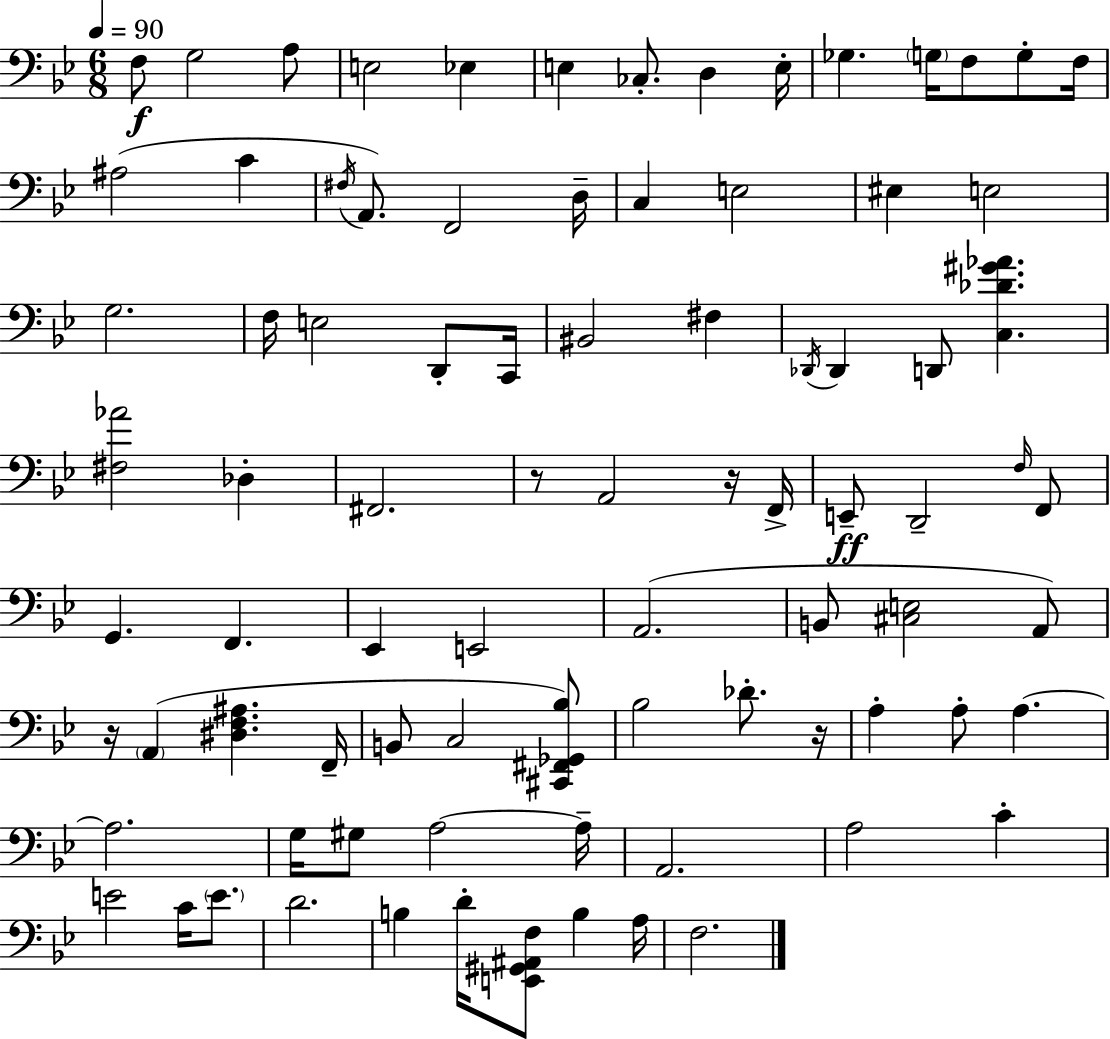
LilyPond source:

{
  \clef bass
  \numericTimeSignature
  \time 6/8
  \key g \minor
  \tempo 4 = 90
  f8\f g2 a8 | e2 ees4 | e4 ces8.-. d4 e16-. | ges4. \parenthesize g16 f8 g8-. f16 | \break ais2( c'4 | \acciaccatura { fis16 }) a,8. f,2 d16-- | c4 e2 | eis4 e2 | \break g2. | f16 e2 d,8-. c,16 | bis,2 fis4 | \acciaccatura { des,16 } des,4 d,8 <c des' gis' aes'>4. | \break <fis aes'>2 des4-. | fis,2. | r8 a,2 r16 f,16-> | e,8--\ff d,2-- \grace { f16 } f,8 | \break g,4. f,4. | ees,4 e,2 | a,2.( | b,8 <cis e>2 a,8) | \break r16 \parenthesize a,4( <dis f ais>4. f,16-- | b,8 c2 <cis, fis, ges, bes>8) | bes2 des'8.-. r16 | a4-. a8-. a4.~ | \break a2. | g16 gis8 a2~ a16-- | a,2. | a2 c'4-. | \break e'2 c'16 \parenthesize e'8. | d'2. | b4 d'16-. <e, gis, ais, f>8 b4 a16 | f2. | \break \bar "|."
}